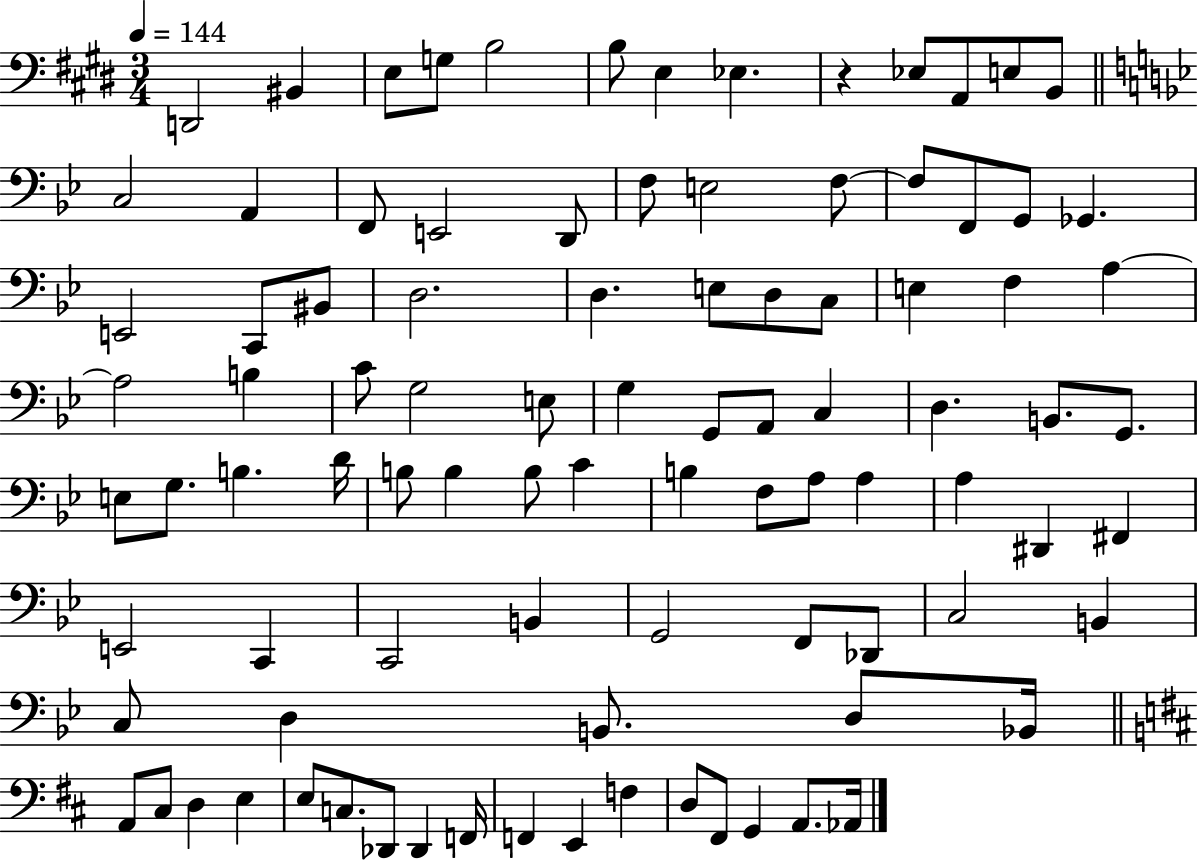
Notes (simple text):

D2/h B#2/q E3/e G3/e B3/h B3/e E3/q Eb3/q. R/q Eb3/e A2/e E3/e B2/e C3/h A2/q F2/e E2/h D2/e F3/e E3/h F3/e F3/e F2/e G2/e Gb2/q. E2/h C2/e B#2/e D3/h. D3/q. E3/e D3/e C3/e E3/q F3/q A3/q A3/h B3/q C4/e G3/h E3/e G3/q G2/e A2/e C3/q D3/q. B2/e. G2/e. E3/e G3/e. B3/q. D4/s B3/e B3/q B3/e C4/q B3/q F3/e A3/e A3/q A3/q D#2/q F#2/q E2/h C2/q C2/h B2/q G2/h F2/e Db2/e C3/h B2/q C3/e D3/q B2/e. D3/e Bb2/s A2/e C#3/e D3/q E3/q E3/e C3/e. Db2/e Db2/q F2/s F2/q E2/q F3/q D3/e F#2/e G2/q A2/e. Ab2/s